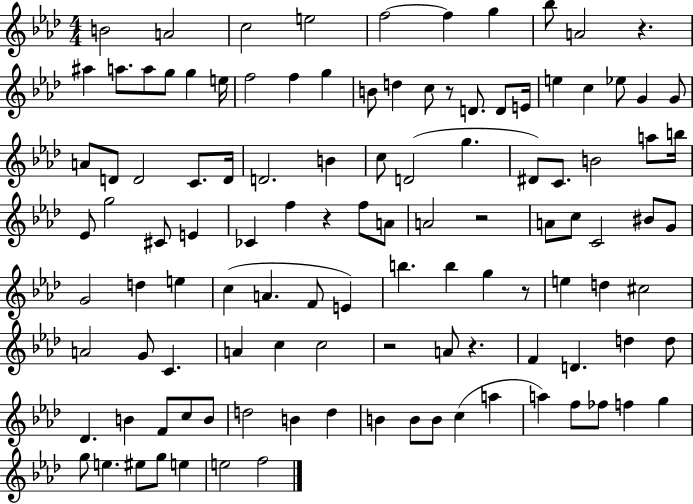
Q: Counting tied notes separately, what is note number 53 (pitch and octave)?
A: A4